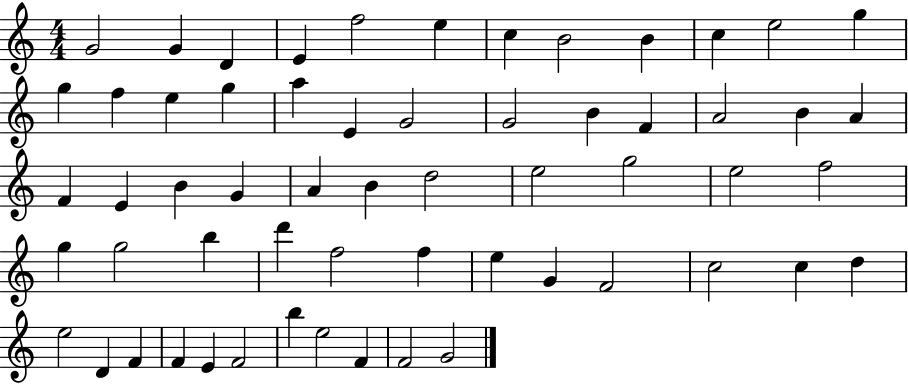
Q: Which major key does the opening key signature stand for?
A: C major